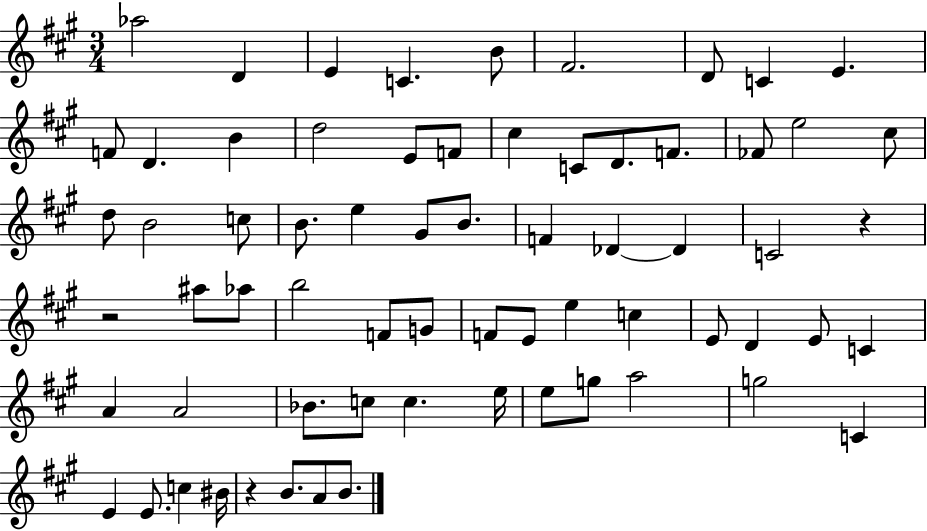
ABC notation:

X:1
T:
M:3/4
L:1/8
K:A
_a4 D2 | E2 =C3 B | F6 | D =C2 E3 |
=F D3 B2 | d4 E =F | c2 =C D3/2 =F3/2 | _F e4 c |
d B4 =c | B3/2 e2 G B3/2 | =F2 _D2- _D2 | =C4 z2 |
z4 ^a _a | b4 =F =G | =F E e2 =c2 | E D2 E =C2 |
A2 A4 | _B3/2 =c =c3 e/2 | e =g a4 | =g4 =C2 |
E2 E3/2 =c2 ^B/2 | z2 B3/2 A B3/2 |]